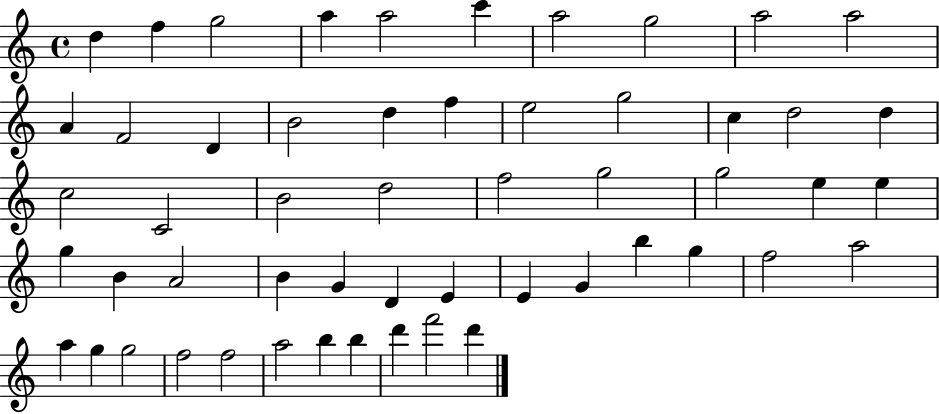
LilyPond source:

{
  \clef treble
  \time 4/4
  \defaultTimeSignature
  \key c \major
  d''4 f''4 g''2 | a''4 a''2 c'''4 | a''2 g''2 | a''2 a''2 | \break a'4 f'2 d'4 | b'2 d''4 f''4 | e''2 g''2 | c''4 d''2 d''4 | \break c''2 c'2 | b'2 d''2 | f''2 g''2 | g''2 e''4 e''4 | \break g''4 b'4 a'2 | b'4 g'4 d'4 e'4 | e'4 g'4 b''4 g''4 | f''2 a''2 | \break a''4 g''4 g''2 | f''2 f''2 | a''2 b''4 b''4 | d'''4 f'''2 d'''4 | \break \bar "|."
}